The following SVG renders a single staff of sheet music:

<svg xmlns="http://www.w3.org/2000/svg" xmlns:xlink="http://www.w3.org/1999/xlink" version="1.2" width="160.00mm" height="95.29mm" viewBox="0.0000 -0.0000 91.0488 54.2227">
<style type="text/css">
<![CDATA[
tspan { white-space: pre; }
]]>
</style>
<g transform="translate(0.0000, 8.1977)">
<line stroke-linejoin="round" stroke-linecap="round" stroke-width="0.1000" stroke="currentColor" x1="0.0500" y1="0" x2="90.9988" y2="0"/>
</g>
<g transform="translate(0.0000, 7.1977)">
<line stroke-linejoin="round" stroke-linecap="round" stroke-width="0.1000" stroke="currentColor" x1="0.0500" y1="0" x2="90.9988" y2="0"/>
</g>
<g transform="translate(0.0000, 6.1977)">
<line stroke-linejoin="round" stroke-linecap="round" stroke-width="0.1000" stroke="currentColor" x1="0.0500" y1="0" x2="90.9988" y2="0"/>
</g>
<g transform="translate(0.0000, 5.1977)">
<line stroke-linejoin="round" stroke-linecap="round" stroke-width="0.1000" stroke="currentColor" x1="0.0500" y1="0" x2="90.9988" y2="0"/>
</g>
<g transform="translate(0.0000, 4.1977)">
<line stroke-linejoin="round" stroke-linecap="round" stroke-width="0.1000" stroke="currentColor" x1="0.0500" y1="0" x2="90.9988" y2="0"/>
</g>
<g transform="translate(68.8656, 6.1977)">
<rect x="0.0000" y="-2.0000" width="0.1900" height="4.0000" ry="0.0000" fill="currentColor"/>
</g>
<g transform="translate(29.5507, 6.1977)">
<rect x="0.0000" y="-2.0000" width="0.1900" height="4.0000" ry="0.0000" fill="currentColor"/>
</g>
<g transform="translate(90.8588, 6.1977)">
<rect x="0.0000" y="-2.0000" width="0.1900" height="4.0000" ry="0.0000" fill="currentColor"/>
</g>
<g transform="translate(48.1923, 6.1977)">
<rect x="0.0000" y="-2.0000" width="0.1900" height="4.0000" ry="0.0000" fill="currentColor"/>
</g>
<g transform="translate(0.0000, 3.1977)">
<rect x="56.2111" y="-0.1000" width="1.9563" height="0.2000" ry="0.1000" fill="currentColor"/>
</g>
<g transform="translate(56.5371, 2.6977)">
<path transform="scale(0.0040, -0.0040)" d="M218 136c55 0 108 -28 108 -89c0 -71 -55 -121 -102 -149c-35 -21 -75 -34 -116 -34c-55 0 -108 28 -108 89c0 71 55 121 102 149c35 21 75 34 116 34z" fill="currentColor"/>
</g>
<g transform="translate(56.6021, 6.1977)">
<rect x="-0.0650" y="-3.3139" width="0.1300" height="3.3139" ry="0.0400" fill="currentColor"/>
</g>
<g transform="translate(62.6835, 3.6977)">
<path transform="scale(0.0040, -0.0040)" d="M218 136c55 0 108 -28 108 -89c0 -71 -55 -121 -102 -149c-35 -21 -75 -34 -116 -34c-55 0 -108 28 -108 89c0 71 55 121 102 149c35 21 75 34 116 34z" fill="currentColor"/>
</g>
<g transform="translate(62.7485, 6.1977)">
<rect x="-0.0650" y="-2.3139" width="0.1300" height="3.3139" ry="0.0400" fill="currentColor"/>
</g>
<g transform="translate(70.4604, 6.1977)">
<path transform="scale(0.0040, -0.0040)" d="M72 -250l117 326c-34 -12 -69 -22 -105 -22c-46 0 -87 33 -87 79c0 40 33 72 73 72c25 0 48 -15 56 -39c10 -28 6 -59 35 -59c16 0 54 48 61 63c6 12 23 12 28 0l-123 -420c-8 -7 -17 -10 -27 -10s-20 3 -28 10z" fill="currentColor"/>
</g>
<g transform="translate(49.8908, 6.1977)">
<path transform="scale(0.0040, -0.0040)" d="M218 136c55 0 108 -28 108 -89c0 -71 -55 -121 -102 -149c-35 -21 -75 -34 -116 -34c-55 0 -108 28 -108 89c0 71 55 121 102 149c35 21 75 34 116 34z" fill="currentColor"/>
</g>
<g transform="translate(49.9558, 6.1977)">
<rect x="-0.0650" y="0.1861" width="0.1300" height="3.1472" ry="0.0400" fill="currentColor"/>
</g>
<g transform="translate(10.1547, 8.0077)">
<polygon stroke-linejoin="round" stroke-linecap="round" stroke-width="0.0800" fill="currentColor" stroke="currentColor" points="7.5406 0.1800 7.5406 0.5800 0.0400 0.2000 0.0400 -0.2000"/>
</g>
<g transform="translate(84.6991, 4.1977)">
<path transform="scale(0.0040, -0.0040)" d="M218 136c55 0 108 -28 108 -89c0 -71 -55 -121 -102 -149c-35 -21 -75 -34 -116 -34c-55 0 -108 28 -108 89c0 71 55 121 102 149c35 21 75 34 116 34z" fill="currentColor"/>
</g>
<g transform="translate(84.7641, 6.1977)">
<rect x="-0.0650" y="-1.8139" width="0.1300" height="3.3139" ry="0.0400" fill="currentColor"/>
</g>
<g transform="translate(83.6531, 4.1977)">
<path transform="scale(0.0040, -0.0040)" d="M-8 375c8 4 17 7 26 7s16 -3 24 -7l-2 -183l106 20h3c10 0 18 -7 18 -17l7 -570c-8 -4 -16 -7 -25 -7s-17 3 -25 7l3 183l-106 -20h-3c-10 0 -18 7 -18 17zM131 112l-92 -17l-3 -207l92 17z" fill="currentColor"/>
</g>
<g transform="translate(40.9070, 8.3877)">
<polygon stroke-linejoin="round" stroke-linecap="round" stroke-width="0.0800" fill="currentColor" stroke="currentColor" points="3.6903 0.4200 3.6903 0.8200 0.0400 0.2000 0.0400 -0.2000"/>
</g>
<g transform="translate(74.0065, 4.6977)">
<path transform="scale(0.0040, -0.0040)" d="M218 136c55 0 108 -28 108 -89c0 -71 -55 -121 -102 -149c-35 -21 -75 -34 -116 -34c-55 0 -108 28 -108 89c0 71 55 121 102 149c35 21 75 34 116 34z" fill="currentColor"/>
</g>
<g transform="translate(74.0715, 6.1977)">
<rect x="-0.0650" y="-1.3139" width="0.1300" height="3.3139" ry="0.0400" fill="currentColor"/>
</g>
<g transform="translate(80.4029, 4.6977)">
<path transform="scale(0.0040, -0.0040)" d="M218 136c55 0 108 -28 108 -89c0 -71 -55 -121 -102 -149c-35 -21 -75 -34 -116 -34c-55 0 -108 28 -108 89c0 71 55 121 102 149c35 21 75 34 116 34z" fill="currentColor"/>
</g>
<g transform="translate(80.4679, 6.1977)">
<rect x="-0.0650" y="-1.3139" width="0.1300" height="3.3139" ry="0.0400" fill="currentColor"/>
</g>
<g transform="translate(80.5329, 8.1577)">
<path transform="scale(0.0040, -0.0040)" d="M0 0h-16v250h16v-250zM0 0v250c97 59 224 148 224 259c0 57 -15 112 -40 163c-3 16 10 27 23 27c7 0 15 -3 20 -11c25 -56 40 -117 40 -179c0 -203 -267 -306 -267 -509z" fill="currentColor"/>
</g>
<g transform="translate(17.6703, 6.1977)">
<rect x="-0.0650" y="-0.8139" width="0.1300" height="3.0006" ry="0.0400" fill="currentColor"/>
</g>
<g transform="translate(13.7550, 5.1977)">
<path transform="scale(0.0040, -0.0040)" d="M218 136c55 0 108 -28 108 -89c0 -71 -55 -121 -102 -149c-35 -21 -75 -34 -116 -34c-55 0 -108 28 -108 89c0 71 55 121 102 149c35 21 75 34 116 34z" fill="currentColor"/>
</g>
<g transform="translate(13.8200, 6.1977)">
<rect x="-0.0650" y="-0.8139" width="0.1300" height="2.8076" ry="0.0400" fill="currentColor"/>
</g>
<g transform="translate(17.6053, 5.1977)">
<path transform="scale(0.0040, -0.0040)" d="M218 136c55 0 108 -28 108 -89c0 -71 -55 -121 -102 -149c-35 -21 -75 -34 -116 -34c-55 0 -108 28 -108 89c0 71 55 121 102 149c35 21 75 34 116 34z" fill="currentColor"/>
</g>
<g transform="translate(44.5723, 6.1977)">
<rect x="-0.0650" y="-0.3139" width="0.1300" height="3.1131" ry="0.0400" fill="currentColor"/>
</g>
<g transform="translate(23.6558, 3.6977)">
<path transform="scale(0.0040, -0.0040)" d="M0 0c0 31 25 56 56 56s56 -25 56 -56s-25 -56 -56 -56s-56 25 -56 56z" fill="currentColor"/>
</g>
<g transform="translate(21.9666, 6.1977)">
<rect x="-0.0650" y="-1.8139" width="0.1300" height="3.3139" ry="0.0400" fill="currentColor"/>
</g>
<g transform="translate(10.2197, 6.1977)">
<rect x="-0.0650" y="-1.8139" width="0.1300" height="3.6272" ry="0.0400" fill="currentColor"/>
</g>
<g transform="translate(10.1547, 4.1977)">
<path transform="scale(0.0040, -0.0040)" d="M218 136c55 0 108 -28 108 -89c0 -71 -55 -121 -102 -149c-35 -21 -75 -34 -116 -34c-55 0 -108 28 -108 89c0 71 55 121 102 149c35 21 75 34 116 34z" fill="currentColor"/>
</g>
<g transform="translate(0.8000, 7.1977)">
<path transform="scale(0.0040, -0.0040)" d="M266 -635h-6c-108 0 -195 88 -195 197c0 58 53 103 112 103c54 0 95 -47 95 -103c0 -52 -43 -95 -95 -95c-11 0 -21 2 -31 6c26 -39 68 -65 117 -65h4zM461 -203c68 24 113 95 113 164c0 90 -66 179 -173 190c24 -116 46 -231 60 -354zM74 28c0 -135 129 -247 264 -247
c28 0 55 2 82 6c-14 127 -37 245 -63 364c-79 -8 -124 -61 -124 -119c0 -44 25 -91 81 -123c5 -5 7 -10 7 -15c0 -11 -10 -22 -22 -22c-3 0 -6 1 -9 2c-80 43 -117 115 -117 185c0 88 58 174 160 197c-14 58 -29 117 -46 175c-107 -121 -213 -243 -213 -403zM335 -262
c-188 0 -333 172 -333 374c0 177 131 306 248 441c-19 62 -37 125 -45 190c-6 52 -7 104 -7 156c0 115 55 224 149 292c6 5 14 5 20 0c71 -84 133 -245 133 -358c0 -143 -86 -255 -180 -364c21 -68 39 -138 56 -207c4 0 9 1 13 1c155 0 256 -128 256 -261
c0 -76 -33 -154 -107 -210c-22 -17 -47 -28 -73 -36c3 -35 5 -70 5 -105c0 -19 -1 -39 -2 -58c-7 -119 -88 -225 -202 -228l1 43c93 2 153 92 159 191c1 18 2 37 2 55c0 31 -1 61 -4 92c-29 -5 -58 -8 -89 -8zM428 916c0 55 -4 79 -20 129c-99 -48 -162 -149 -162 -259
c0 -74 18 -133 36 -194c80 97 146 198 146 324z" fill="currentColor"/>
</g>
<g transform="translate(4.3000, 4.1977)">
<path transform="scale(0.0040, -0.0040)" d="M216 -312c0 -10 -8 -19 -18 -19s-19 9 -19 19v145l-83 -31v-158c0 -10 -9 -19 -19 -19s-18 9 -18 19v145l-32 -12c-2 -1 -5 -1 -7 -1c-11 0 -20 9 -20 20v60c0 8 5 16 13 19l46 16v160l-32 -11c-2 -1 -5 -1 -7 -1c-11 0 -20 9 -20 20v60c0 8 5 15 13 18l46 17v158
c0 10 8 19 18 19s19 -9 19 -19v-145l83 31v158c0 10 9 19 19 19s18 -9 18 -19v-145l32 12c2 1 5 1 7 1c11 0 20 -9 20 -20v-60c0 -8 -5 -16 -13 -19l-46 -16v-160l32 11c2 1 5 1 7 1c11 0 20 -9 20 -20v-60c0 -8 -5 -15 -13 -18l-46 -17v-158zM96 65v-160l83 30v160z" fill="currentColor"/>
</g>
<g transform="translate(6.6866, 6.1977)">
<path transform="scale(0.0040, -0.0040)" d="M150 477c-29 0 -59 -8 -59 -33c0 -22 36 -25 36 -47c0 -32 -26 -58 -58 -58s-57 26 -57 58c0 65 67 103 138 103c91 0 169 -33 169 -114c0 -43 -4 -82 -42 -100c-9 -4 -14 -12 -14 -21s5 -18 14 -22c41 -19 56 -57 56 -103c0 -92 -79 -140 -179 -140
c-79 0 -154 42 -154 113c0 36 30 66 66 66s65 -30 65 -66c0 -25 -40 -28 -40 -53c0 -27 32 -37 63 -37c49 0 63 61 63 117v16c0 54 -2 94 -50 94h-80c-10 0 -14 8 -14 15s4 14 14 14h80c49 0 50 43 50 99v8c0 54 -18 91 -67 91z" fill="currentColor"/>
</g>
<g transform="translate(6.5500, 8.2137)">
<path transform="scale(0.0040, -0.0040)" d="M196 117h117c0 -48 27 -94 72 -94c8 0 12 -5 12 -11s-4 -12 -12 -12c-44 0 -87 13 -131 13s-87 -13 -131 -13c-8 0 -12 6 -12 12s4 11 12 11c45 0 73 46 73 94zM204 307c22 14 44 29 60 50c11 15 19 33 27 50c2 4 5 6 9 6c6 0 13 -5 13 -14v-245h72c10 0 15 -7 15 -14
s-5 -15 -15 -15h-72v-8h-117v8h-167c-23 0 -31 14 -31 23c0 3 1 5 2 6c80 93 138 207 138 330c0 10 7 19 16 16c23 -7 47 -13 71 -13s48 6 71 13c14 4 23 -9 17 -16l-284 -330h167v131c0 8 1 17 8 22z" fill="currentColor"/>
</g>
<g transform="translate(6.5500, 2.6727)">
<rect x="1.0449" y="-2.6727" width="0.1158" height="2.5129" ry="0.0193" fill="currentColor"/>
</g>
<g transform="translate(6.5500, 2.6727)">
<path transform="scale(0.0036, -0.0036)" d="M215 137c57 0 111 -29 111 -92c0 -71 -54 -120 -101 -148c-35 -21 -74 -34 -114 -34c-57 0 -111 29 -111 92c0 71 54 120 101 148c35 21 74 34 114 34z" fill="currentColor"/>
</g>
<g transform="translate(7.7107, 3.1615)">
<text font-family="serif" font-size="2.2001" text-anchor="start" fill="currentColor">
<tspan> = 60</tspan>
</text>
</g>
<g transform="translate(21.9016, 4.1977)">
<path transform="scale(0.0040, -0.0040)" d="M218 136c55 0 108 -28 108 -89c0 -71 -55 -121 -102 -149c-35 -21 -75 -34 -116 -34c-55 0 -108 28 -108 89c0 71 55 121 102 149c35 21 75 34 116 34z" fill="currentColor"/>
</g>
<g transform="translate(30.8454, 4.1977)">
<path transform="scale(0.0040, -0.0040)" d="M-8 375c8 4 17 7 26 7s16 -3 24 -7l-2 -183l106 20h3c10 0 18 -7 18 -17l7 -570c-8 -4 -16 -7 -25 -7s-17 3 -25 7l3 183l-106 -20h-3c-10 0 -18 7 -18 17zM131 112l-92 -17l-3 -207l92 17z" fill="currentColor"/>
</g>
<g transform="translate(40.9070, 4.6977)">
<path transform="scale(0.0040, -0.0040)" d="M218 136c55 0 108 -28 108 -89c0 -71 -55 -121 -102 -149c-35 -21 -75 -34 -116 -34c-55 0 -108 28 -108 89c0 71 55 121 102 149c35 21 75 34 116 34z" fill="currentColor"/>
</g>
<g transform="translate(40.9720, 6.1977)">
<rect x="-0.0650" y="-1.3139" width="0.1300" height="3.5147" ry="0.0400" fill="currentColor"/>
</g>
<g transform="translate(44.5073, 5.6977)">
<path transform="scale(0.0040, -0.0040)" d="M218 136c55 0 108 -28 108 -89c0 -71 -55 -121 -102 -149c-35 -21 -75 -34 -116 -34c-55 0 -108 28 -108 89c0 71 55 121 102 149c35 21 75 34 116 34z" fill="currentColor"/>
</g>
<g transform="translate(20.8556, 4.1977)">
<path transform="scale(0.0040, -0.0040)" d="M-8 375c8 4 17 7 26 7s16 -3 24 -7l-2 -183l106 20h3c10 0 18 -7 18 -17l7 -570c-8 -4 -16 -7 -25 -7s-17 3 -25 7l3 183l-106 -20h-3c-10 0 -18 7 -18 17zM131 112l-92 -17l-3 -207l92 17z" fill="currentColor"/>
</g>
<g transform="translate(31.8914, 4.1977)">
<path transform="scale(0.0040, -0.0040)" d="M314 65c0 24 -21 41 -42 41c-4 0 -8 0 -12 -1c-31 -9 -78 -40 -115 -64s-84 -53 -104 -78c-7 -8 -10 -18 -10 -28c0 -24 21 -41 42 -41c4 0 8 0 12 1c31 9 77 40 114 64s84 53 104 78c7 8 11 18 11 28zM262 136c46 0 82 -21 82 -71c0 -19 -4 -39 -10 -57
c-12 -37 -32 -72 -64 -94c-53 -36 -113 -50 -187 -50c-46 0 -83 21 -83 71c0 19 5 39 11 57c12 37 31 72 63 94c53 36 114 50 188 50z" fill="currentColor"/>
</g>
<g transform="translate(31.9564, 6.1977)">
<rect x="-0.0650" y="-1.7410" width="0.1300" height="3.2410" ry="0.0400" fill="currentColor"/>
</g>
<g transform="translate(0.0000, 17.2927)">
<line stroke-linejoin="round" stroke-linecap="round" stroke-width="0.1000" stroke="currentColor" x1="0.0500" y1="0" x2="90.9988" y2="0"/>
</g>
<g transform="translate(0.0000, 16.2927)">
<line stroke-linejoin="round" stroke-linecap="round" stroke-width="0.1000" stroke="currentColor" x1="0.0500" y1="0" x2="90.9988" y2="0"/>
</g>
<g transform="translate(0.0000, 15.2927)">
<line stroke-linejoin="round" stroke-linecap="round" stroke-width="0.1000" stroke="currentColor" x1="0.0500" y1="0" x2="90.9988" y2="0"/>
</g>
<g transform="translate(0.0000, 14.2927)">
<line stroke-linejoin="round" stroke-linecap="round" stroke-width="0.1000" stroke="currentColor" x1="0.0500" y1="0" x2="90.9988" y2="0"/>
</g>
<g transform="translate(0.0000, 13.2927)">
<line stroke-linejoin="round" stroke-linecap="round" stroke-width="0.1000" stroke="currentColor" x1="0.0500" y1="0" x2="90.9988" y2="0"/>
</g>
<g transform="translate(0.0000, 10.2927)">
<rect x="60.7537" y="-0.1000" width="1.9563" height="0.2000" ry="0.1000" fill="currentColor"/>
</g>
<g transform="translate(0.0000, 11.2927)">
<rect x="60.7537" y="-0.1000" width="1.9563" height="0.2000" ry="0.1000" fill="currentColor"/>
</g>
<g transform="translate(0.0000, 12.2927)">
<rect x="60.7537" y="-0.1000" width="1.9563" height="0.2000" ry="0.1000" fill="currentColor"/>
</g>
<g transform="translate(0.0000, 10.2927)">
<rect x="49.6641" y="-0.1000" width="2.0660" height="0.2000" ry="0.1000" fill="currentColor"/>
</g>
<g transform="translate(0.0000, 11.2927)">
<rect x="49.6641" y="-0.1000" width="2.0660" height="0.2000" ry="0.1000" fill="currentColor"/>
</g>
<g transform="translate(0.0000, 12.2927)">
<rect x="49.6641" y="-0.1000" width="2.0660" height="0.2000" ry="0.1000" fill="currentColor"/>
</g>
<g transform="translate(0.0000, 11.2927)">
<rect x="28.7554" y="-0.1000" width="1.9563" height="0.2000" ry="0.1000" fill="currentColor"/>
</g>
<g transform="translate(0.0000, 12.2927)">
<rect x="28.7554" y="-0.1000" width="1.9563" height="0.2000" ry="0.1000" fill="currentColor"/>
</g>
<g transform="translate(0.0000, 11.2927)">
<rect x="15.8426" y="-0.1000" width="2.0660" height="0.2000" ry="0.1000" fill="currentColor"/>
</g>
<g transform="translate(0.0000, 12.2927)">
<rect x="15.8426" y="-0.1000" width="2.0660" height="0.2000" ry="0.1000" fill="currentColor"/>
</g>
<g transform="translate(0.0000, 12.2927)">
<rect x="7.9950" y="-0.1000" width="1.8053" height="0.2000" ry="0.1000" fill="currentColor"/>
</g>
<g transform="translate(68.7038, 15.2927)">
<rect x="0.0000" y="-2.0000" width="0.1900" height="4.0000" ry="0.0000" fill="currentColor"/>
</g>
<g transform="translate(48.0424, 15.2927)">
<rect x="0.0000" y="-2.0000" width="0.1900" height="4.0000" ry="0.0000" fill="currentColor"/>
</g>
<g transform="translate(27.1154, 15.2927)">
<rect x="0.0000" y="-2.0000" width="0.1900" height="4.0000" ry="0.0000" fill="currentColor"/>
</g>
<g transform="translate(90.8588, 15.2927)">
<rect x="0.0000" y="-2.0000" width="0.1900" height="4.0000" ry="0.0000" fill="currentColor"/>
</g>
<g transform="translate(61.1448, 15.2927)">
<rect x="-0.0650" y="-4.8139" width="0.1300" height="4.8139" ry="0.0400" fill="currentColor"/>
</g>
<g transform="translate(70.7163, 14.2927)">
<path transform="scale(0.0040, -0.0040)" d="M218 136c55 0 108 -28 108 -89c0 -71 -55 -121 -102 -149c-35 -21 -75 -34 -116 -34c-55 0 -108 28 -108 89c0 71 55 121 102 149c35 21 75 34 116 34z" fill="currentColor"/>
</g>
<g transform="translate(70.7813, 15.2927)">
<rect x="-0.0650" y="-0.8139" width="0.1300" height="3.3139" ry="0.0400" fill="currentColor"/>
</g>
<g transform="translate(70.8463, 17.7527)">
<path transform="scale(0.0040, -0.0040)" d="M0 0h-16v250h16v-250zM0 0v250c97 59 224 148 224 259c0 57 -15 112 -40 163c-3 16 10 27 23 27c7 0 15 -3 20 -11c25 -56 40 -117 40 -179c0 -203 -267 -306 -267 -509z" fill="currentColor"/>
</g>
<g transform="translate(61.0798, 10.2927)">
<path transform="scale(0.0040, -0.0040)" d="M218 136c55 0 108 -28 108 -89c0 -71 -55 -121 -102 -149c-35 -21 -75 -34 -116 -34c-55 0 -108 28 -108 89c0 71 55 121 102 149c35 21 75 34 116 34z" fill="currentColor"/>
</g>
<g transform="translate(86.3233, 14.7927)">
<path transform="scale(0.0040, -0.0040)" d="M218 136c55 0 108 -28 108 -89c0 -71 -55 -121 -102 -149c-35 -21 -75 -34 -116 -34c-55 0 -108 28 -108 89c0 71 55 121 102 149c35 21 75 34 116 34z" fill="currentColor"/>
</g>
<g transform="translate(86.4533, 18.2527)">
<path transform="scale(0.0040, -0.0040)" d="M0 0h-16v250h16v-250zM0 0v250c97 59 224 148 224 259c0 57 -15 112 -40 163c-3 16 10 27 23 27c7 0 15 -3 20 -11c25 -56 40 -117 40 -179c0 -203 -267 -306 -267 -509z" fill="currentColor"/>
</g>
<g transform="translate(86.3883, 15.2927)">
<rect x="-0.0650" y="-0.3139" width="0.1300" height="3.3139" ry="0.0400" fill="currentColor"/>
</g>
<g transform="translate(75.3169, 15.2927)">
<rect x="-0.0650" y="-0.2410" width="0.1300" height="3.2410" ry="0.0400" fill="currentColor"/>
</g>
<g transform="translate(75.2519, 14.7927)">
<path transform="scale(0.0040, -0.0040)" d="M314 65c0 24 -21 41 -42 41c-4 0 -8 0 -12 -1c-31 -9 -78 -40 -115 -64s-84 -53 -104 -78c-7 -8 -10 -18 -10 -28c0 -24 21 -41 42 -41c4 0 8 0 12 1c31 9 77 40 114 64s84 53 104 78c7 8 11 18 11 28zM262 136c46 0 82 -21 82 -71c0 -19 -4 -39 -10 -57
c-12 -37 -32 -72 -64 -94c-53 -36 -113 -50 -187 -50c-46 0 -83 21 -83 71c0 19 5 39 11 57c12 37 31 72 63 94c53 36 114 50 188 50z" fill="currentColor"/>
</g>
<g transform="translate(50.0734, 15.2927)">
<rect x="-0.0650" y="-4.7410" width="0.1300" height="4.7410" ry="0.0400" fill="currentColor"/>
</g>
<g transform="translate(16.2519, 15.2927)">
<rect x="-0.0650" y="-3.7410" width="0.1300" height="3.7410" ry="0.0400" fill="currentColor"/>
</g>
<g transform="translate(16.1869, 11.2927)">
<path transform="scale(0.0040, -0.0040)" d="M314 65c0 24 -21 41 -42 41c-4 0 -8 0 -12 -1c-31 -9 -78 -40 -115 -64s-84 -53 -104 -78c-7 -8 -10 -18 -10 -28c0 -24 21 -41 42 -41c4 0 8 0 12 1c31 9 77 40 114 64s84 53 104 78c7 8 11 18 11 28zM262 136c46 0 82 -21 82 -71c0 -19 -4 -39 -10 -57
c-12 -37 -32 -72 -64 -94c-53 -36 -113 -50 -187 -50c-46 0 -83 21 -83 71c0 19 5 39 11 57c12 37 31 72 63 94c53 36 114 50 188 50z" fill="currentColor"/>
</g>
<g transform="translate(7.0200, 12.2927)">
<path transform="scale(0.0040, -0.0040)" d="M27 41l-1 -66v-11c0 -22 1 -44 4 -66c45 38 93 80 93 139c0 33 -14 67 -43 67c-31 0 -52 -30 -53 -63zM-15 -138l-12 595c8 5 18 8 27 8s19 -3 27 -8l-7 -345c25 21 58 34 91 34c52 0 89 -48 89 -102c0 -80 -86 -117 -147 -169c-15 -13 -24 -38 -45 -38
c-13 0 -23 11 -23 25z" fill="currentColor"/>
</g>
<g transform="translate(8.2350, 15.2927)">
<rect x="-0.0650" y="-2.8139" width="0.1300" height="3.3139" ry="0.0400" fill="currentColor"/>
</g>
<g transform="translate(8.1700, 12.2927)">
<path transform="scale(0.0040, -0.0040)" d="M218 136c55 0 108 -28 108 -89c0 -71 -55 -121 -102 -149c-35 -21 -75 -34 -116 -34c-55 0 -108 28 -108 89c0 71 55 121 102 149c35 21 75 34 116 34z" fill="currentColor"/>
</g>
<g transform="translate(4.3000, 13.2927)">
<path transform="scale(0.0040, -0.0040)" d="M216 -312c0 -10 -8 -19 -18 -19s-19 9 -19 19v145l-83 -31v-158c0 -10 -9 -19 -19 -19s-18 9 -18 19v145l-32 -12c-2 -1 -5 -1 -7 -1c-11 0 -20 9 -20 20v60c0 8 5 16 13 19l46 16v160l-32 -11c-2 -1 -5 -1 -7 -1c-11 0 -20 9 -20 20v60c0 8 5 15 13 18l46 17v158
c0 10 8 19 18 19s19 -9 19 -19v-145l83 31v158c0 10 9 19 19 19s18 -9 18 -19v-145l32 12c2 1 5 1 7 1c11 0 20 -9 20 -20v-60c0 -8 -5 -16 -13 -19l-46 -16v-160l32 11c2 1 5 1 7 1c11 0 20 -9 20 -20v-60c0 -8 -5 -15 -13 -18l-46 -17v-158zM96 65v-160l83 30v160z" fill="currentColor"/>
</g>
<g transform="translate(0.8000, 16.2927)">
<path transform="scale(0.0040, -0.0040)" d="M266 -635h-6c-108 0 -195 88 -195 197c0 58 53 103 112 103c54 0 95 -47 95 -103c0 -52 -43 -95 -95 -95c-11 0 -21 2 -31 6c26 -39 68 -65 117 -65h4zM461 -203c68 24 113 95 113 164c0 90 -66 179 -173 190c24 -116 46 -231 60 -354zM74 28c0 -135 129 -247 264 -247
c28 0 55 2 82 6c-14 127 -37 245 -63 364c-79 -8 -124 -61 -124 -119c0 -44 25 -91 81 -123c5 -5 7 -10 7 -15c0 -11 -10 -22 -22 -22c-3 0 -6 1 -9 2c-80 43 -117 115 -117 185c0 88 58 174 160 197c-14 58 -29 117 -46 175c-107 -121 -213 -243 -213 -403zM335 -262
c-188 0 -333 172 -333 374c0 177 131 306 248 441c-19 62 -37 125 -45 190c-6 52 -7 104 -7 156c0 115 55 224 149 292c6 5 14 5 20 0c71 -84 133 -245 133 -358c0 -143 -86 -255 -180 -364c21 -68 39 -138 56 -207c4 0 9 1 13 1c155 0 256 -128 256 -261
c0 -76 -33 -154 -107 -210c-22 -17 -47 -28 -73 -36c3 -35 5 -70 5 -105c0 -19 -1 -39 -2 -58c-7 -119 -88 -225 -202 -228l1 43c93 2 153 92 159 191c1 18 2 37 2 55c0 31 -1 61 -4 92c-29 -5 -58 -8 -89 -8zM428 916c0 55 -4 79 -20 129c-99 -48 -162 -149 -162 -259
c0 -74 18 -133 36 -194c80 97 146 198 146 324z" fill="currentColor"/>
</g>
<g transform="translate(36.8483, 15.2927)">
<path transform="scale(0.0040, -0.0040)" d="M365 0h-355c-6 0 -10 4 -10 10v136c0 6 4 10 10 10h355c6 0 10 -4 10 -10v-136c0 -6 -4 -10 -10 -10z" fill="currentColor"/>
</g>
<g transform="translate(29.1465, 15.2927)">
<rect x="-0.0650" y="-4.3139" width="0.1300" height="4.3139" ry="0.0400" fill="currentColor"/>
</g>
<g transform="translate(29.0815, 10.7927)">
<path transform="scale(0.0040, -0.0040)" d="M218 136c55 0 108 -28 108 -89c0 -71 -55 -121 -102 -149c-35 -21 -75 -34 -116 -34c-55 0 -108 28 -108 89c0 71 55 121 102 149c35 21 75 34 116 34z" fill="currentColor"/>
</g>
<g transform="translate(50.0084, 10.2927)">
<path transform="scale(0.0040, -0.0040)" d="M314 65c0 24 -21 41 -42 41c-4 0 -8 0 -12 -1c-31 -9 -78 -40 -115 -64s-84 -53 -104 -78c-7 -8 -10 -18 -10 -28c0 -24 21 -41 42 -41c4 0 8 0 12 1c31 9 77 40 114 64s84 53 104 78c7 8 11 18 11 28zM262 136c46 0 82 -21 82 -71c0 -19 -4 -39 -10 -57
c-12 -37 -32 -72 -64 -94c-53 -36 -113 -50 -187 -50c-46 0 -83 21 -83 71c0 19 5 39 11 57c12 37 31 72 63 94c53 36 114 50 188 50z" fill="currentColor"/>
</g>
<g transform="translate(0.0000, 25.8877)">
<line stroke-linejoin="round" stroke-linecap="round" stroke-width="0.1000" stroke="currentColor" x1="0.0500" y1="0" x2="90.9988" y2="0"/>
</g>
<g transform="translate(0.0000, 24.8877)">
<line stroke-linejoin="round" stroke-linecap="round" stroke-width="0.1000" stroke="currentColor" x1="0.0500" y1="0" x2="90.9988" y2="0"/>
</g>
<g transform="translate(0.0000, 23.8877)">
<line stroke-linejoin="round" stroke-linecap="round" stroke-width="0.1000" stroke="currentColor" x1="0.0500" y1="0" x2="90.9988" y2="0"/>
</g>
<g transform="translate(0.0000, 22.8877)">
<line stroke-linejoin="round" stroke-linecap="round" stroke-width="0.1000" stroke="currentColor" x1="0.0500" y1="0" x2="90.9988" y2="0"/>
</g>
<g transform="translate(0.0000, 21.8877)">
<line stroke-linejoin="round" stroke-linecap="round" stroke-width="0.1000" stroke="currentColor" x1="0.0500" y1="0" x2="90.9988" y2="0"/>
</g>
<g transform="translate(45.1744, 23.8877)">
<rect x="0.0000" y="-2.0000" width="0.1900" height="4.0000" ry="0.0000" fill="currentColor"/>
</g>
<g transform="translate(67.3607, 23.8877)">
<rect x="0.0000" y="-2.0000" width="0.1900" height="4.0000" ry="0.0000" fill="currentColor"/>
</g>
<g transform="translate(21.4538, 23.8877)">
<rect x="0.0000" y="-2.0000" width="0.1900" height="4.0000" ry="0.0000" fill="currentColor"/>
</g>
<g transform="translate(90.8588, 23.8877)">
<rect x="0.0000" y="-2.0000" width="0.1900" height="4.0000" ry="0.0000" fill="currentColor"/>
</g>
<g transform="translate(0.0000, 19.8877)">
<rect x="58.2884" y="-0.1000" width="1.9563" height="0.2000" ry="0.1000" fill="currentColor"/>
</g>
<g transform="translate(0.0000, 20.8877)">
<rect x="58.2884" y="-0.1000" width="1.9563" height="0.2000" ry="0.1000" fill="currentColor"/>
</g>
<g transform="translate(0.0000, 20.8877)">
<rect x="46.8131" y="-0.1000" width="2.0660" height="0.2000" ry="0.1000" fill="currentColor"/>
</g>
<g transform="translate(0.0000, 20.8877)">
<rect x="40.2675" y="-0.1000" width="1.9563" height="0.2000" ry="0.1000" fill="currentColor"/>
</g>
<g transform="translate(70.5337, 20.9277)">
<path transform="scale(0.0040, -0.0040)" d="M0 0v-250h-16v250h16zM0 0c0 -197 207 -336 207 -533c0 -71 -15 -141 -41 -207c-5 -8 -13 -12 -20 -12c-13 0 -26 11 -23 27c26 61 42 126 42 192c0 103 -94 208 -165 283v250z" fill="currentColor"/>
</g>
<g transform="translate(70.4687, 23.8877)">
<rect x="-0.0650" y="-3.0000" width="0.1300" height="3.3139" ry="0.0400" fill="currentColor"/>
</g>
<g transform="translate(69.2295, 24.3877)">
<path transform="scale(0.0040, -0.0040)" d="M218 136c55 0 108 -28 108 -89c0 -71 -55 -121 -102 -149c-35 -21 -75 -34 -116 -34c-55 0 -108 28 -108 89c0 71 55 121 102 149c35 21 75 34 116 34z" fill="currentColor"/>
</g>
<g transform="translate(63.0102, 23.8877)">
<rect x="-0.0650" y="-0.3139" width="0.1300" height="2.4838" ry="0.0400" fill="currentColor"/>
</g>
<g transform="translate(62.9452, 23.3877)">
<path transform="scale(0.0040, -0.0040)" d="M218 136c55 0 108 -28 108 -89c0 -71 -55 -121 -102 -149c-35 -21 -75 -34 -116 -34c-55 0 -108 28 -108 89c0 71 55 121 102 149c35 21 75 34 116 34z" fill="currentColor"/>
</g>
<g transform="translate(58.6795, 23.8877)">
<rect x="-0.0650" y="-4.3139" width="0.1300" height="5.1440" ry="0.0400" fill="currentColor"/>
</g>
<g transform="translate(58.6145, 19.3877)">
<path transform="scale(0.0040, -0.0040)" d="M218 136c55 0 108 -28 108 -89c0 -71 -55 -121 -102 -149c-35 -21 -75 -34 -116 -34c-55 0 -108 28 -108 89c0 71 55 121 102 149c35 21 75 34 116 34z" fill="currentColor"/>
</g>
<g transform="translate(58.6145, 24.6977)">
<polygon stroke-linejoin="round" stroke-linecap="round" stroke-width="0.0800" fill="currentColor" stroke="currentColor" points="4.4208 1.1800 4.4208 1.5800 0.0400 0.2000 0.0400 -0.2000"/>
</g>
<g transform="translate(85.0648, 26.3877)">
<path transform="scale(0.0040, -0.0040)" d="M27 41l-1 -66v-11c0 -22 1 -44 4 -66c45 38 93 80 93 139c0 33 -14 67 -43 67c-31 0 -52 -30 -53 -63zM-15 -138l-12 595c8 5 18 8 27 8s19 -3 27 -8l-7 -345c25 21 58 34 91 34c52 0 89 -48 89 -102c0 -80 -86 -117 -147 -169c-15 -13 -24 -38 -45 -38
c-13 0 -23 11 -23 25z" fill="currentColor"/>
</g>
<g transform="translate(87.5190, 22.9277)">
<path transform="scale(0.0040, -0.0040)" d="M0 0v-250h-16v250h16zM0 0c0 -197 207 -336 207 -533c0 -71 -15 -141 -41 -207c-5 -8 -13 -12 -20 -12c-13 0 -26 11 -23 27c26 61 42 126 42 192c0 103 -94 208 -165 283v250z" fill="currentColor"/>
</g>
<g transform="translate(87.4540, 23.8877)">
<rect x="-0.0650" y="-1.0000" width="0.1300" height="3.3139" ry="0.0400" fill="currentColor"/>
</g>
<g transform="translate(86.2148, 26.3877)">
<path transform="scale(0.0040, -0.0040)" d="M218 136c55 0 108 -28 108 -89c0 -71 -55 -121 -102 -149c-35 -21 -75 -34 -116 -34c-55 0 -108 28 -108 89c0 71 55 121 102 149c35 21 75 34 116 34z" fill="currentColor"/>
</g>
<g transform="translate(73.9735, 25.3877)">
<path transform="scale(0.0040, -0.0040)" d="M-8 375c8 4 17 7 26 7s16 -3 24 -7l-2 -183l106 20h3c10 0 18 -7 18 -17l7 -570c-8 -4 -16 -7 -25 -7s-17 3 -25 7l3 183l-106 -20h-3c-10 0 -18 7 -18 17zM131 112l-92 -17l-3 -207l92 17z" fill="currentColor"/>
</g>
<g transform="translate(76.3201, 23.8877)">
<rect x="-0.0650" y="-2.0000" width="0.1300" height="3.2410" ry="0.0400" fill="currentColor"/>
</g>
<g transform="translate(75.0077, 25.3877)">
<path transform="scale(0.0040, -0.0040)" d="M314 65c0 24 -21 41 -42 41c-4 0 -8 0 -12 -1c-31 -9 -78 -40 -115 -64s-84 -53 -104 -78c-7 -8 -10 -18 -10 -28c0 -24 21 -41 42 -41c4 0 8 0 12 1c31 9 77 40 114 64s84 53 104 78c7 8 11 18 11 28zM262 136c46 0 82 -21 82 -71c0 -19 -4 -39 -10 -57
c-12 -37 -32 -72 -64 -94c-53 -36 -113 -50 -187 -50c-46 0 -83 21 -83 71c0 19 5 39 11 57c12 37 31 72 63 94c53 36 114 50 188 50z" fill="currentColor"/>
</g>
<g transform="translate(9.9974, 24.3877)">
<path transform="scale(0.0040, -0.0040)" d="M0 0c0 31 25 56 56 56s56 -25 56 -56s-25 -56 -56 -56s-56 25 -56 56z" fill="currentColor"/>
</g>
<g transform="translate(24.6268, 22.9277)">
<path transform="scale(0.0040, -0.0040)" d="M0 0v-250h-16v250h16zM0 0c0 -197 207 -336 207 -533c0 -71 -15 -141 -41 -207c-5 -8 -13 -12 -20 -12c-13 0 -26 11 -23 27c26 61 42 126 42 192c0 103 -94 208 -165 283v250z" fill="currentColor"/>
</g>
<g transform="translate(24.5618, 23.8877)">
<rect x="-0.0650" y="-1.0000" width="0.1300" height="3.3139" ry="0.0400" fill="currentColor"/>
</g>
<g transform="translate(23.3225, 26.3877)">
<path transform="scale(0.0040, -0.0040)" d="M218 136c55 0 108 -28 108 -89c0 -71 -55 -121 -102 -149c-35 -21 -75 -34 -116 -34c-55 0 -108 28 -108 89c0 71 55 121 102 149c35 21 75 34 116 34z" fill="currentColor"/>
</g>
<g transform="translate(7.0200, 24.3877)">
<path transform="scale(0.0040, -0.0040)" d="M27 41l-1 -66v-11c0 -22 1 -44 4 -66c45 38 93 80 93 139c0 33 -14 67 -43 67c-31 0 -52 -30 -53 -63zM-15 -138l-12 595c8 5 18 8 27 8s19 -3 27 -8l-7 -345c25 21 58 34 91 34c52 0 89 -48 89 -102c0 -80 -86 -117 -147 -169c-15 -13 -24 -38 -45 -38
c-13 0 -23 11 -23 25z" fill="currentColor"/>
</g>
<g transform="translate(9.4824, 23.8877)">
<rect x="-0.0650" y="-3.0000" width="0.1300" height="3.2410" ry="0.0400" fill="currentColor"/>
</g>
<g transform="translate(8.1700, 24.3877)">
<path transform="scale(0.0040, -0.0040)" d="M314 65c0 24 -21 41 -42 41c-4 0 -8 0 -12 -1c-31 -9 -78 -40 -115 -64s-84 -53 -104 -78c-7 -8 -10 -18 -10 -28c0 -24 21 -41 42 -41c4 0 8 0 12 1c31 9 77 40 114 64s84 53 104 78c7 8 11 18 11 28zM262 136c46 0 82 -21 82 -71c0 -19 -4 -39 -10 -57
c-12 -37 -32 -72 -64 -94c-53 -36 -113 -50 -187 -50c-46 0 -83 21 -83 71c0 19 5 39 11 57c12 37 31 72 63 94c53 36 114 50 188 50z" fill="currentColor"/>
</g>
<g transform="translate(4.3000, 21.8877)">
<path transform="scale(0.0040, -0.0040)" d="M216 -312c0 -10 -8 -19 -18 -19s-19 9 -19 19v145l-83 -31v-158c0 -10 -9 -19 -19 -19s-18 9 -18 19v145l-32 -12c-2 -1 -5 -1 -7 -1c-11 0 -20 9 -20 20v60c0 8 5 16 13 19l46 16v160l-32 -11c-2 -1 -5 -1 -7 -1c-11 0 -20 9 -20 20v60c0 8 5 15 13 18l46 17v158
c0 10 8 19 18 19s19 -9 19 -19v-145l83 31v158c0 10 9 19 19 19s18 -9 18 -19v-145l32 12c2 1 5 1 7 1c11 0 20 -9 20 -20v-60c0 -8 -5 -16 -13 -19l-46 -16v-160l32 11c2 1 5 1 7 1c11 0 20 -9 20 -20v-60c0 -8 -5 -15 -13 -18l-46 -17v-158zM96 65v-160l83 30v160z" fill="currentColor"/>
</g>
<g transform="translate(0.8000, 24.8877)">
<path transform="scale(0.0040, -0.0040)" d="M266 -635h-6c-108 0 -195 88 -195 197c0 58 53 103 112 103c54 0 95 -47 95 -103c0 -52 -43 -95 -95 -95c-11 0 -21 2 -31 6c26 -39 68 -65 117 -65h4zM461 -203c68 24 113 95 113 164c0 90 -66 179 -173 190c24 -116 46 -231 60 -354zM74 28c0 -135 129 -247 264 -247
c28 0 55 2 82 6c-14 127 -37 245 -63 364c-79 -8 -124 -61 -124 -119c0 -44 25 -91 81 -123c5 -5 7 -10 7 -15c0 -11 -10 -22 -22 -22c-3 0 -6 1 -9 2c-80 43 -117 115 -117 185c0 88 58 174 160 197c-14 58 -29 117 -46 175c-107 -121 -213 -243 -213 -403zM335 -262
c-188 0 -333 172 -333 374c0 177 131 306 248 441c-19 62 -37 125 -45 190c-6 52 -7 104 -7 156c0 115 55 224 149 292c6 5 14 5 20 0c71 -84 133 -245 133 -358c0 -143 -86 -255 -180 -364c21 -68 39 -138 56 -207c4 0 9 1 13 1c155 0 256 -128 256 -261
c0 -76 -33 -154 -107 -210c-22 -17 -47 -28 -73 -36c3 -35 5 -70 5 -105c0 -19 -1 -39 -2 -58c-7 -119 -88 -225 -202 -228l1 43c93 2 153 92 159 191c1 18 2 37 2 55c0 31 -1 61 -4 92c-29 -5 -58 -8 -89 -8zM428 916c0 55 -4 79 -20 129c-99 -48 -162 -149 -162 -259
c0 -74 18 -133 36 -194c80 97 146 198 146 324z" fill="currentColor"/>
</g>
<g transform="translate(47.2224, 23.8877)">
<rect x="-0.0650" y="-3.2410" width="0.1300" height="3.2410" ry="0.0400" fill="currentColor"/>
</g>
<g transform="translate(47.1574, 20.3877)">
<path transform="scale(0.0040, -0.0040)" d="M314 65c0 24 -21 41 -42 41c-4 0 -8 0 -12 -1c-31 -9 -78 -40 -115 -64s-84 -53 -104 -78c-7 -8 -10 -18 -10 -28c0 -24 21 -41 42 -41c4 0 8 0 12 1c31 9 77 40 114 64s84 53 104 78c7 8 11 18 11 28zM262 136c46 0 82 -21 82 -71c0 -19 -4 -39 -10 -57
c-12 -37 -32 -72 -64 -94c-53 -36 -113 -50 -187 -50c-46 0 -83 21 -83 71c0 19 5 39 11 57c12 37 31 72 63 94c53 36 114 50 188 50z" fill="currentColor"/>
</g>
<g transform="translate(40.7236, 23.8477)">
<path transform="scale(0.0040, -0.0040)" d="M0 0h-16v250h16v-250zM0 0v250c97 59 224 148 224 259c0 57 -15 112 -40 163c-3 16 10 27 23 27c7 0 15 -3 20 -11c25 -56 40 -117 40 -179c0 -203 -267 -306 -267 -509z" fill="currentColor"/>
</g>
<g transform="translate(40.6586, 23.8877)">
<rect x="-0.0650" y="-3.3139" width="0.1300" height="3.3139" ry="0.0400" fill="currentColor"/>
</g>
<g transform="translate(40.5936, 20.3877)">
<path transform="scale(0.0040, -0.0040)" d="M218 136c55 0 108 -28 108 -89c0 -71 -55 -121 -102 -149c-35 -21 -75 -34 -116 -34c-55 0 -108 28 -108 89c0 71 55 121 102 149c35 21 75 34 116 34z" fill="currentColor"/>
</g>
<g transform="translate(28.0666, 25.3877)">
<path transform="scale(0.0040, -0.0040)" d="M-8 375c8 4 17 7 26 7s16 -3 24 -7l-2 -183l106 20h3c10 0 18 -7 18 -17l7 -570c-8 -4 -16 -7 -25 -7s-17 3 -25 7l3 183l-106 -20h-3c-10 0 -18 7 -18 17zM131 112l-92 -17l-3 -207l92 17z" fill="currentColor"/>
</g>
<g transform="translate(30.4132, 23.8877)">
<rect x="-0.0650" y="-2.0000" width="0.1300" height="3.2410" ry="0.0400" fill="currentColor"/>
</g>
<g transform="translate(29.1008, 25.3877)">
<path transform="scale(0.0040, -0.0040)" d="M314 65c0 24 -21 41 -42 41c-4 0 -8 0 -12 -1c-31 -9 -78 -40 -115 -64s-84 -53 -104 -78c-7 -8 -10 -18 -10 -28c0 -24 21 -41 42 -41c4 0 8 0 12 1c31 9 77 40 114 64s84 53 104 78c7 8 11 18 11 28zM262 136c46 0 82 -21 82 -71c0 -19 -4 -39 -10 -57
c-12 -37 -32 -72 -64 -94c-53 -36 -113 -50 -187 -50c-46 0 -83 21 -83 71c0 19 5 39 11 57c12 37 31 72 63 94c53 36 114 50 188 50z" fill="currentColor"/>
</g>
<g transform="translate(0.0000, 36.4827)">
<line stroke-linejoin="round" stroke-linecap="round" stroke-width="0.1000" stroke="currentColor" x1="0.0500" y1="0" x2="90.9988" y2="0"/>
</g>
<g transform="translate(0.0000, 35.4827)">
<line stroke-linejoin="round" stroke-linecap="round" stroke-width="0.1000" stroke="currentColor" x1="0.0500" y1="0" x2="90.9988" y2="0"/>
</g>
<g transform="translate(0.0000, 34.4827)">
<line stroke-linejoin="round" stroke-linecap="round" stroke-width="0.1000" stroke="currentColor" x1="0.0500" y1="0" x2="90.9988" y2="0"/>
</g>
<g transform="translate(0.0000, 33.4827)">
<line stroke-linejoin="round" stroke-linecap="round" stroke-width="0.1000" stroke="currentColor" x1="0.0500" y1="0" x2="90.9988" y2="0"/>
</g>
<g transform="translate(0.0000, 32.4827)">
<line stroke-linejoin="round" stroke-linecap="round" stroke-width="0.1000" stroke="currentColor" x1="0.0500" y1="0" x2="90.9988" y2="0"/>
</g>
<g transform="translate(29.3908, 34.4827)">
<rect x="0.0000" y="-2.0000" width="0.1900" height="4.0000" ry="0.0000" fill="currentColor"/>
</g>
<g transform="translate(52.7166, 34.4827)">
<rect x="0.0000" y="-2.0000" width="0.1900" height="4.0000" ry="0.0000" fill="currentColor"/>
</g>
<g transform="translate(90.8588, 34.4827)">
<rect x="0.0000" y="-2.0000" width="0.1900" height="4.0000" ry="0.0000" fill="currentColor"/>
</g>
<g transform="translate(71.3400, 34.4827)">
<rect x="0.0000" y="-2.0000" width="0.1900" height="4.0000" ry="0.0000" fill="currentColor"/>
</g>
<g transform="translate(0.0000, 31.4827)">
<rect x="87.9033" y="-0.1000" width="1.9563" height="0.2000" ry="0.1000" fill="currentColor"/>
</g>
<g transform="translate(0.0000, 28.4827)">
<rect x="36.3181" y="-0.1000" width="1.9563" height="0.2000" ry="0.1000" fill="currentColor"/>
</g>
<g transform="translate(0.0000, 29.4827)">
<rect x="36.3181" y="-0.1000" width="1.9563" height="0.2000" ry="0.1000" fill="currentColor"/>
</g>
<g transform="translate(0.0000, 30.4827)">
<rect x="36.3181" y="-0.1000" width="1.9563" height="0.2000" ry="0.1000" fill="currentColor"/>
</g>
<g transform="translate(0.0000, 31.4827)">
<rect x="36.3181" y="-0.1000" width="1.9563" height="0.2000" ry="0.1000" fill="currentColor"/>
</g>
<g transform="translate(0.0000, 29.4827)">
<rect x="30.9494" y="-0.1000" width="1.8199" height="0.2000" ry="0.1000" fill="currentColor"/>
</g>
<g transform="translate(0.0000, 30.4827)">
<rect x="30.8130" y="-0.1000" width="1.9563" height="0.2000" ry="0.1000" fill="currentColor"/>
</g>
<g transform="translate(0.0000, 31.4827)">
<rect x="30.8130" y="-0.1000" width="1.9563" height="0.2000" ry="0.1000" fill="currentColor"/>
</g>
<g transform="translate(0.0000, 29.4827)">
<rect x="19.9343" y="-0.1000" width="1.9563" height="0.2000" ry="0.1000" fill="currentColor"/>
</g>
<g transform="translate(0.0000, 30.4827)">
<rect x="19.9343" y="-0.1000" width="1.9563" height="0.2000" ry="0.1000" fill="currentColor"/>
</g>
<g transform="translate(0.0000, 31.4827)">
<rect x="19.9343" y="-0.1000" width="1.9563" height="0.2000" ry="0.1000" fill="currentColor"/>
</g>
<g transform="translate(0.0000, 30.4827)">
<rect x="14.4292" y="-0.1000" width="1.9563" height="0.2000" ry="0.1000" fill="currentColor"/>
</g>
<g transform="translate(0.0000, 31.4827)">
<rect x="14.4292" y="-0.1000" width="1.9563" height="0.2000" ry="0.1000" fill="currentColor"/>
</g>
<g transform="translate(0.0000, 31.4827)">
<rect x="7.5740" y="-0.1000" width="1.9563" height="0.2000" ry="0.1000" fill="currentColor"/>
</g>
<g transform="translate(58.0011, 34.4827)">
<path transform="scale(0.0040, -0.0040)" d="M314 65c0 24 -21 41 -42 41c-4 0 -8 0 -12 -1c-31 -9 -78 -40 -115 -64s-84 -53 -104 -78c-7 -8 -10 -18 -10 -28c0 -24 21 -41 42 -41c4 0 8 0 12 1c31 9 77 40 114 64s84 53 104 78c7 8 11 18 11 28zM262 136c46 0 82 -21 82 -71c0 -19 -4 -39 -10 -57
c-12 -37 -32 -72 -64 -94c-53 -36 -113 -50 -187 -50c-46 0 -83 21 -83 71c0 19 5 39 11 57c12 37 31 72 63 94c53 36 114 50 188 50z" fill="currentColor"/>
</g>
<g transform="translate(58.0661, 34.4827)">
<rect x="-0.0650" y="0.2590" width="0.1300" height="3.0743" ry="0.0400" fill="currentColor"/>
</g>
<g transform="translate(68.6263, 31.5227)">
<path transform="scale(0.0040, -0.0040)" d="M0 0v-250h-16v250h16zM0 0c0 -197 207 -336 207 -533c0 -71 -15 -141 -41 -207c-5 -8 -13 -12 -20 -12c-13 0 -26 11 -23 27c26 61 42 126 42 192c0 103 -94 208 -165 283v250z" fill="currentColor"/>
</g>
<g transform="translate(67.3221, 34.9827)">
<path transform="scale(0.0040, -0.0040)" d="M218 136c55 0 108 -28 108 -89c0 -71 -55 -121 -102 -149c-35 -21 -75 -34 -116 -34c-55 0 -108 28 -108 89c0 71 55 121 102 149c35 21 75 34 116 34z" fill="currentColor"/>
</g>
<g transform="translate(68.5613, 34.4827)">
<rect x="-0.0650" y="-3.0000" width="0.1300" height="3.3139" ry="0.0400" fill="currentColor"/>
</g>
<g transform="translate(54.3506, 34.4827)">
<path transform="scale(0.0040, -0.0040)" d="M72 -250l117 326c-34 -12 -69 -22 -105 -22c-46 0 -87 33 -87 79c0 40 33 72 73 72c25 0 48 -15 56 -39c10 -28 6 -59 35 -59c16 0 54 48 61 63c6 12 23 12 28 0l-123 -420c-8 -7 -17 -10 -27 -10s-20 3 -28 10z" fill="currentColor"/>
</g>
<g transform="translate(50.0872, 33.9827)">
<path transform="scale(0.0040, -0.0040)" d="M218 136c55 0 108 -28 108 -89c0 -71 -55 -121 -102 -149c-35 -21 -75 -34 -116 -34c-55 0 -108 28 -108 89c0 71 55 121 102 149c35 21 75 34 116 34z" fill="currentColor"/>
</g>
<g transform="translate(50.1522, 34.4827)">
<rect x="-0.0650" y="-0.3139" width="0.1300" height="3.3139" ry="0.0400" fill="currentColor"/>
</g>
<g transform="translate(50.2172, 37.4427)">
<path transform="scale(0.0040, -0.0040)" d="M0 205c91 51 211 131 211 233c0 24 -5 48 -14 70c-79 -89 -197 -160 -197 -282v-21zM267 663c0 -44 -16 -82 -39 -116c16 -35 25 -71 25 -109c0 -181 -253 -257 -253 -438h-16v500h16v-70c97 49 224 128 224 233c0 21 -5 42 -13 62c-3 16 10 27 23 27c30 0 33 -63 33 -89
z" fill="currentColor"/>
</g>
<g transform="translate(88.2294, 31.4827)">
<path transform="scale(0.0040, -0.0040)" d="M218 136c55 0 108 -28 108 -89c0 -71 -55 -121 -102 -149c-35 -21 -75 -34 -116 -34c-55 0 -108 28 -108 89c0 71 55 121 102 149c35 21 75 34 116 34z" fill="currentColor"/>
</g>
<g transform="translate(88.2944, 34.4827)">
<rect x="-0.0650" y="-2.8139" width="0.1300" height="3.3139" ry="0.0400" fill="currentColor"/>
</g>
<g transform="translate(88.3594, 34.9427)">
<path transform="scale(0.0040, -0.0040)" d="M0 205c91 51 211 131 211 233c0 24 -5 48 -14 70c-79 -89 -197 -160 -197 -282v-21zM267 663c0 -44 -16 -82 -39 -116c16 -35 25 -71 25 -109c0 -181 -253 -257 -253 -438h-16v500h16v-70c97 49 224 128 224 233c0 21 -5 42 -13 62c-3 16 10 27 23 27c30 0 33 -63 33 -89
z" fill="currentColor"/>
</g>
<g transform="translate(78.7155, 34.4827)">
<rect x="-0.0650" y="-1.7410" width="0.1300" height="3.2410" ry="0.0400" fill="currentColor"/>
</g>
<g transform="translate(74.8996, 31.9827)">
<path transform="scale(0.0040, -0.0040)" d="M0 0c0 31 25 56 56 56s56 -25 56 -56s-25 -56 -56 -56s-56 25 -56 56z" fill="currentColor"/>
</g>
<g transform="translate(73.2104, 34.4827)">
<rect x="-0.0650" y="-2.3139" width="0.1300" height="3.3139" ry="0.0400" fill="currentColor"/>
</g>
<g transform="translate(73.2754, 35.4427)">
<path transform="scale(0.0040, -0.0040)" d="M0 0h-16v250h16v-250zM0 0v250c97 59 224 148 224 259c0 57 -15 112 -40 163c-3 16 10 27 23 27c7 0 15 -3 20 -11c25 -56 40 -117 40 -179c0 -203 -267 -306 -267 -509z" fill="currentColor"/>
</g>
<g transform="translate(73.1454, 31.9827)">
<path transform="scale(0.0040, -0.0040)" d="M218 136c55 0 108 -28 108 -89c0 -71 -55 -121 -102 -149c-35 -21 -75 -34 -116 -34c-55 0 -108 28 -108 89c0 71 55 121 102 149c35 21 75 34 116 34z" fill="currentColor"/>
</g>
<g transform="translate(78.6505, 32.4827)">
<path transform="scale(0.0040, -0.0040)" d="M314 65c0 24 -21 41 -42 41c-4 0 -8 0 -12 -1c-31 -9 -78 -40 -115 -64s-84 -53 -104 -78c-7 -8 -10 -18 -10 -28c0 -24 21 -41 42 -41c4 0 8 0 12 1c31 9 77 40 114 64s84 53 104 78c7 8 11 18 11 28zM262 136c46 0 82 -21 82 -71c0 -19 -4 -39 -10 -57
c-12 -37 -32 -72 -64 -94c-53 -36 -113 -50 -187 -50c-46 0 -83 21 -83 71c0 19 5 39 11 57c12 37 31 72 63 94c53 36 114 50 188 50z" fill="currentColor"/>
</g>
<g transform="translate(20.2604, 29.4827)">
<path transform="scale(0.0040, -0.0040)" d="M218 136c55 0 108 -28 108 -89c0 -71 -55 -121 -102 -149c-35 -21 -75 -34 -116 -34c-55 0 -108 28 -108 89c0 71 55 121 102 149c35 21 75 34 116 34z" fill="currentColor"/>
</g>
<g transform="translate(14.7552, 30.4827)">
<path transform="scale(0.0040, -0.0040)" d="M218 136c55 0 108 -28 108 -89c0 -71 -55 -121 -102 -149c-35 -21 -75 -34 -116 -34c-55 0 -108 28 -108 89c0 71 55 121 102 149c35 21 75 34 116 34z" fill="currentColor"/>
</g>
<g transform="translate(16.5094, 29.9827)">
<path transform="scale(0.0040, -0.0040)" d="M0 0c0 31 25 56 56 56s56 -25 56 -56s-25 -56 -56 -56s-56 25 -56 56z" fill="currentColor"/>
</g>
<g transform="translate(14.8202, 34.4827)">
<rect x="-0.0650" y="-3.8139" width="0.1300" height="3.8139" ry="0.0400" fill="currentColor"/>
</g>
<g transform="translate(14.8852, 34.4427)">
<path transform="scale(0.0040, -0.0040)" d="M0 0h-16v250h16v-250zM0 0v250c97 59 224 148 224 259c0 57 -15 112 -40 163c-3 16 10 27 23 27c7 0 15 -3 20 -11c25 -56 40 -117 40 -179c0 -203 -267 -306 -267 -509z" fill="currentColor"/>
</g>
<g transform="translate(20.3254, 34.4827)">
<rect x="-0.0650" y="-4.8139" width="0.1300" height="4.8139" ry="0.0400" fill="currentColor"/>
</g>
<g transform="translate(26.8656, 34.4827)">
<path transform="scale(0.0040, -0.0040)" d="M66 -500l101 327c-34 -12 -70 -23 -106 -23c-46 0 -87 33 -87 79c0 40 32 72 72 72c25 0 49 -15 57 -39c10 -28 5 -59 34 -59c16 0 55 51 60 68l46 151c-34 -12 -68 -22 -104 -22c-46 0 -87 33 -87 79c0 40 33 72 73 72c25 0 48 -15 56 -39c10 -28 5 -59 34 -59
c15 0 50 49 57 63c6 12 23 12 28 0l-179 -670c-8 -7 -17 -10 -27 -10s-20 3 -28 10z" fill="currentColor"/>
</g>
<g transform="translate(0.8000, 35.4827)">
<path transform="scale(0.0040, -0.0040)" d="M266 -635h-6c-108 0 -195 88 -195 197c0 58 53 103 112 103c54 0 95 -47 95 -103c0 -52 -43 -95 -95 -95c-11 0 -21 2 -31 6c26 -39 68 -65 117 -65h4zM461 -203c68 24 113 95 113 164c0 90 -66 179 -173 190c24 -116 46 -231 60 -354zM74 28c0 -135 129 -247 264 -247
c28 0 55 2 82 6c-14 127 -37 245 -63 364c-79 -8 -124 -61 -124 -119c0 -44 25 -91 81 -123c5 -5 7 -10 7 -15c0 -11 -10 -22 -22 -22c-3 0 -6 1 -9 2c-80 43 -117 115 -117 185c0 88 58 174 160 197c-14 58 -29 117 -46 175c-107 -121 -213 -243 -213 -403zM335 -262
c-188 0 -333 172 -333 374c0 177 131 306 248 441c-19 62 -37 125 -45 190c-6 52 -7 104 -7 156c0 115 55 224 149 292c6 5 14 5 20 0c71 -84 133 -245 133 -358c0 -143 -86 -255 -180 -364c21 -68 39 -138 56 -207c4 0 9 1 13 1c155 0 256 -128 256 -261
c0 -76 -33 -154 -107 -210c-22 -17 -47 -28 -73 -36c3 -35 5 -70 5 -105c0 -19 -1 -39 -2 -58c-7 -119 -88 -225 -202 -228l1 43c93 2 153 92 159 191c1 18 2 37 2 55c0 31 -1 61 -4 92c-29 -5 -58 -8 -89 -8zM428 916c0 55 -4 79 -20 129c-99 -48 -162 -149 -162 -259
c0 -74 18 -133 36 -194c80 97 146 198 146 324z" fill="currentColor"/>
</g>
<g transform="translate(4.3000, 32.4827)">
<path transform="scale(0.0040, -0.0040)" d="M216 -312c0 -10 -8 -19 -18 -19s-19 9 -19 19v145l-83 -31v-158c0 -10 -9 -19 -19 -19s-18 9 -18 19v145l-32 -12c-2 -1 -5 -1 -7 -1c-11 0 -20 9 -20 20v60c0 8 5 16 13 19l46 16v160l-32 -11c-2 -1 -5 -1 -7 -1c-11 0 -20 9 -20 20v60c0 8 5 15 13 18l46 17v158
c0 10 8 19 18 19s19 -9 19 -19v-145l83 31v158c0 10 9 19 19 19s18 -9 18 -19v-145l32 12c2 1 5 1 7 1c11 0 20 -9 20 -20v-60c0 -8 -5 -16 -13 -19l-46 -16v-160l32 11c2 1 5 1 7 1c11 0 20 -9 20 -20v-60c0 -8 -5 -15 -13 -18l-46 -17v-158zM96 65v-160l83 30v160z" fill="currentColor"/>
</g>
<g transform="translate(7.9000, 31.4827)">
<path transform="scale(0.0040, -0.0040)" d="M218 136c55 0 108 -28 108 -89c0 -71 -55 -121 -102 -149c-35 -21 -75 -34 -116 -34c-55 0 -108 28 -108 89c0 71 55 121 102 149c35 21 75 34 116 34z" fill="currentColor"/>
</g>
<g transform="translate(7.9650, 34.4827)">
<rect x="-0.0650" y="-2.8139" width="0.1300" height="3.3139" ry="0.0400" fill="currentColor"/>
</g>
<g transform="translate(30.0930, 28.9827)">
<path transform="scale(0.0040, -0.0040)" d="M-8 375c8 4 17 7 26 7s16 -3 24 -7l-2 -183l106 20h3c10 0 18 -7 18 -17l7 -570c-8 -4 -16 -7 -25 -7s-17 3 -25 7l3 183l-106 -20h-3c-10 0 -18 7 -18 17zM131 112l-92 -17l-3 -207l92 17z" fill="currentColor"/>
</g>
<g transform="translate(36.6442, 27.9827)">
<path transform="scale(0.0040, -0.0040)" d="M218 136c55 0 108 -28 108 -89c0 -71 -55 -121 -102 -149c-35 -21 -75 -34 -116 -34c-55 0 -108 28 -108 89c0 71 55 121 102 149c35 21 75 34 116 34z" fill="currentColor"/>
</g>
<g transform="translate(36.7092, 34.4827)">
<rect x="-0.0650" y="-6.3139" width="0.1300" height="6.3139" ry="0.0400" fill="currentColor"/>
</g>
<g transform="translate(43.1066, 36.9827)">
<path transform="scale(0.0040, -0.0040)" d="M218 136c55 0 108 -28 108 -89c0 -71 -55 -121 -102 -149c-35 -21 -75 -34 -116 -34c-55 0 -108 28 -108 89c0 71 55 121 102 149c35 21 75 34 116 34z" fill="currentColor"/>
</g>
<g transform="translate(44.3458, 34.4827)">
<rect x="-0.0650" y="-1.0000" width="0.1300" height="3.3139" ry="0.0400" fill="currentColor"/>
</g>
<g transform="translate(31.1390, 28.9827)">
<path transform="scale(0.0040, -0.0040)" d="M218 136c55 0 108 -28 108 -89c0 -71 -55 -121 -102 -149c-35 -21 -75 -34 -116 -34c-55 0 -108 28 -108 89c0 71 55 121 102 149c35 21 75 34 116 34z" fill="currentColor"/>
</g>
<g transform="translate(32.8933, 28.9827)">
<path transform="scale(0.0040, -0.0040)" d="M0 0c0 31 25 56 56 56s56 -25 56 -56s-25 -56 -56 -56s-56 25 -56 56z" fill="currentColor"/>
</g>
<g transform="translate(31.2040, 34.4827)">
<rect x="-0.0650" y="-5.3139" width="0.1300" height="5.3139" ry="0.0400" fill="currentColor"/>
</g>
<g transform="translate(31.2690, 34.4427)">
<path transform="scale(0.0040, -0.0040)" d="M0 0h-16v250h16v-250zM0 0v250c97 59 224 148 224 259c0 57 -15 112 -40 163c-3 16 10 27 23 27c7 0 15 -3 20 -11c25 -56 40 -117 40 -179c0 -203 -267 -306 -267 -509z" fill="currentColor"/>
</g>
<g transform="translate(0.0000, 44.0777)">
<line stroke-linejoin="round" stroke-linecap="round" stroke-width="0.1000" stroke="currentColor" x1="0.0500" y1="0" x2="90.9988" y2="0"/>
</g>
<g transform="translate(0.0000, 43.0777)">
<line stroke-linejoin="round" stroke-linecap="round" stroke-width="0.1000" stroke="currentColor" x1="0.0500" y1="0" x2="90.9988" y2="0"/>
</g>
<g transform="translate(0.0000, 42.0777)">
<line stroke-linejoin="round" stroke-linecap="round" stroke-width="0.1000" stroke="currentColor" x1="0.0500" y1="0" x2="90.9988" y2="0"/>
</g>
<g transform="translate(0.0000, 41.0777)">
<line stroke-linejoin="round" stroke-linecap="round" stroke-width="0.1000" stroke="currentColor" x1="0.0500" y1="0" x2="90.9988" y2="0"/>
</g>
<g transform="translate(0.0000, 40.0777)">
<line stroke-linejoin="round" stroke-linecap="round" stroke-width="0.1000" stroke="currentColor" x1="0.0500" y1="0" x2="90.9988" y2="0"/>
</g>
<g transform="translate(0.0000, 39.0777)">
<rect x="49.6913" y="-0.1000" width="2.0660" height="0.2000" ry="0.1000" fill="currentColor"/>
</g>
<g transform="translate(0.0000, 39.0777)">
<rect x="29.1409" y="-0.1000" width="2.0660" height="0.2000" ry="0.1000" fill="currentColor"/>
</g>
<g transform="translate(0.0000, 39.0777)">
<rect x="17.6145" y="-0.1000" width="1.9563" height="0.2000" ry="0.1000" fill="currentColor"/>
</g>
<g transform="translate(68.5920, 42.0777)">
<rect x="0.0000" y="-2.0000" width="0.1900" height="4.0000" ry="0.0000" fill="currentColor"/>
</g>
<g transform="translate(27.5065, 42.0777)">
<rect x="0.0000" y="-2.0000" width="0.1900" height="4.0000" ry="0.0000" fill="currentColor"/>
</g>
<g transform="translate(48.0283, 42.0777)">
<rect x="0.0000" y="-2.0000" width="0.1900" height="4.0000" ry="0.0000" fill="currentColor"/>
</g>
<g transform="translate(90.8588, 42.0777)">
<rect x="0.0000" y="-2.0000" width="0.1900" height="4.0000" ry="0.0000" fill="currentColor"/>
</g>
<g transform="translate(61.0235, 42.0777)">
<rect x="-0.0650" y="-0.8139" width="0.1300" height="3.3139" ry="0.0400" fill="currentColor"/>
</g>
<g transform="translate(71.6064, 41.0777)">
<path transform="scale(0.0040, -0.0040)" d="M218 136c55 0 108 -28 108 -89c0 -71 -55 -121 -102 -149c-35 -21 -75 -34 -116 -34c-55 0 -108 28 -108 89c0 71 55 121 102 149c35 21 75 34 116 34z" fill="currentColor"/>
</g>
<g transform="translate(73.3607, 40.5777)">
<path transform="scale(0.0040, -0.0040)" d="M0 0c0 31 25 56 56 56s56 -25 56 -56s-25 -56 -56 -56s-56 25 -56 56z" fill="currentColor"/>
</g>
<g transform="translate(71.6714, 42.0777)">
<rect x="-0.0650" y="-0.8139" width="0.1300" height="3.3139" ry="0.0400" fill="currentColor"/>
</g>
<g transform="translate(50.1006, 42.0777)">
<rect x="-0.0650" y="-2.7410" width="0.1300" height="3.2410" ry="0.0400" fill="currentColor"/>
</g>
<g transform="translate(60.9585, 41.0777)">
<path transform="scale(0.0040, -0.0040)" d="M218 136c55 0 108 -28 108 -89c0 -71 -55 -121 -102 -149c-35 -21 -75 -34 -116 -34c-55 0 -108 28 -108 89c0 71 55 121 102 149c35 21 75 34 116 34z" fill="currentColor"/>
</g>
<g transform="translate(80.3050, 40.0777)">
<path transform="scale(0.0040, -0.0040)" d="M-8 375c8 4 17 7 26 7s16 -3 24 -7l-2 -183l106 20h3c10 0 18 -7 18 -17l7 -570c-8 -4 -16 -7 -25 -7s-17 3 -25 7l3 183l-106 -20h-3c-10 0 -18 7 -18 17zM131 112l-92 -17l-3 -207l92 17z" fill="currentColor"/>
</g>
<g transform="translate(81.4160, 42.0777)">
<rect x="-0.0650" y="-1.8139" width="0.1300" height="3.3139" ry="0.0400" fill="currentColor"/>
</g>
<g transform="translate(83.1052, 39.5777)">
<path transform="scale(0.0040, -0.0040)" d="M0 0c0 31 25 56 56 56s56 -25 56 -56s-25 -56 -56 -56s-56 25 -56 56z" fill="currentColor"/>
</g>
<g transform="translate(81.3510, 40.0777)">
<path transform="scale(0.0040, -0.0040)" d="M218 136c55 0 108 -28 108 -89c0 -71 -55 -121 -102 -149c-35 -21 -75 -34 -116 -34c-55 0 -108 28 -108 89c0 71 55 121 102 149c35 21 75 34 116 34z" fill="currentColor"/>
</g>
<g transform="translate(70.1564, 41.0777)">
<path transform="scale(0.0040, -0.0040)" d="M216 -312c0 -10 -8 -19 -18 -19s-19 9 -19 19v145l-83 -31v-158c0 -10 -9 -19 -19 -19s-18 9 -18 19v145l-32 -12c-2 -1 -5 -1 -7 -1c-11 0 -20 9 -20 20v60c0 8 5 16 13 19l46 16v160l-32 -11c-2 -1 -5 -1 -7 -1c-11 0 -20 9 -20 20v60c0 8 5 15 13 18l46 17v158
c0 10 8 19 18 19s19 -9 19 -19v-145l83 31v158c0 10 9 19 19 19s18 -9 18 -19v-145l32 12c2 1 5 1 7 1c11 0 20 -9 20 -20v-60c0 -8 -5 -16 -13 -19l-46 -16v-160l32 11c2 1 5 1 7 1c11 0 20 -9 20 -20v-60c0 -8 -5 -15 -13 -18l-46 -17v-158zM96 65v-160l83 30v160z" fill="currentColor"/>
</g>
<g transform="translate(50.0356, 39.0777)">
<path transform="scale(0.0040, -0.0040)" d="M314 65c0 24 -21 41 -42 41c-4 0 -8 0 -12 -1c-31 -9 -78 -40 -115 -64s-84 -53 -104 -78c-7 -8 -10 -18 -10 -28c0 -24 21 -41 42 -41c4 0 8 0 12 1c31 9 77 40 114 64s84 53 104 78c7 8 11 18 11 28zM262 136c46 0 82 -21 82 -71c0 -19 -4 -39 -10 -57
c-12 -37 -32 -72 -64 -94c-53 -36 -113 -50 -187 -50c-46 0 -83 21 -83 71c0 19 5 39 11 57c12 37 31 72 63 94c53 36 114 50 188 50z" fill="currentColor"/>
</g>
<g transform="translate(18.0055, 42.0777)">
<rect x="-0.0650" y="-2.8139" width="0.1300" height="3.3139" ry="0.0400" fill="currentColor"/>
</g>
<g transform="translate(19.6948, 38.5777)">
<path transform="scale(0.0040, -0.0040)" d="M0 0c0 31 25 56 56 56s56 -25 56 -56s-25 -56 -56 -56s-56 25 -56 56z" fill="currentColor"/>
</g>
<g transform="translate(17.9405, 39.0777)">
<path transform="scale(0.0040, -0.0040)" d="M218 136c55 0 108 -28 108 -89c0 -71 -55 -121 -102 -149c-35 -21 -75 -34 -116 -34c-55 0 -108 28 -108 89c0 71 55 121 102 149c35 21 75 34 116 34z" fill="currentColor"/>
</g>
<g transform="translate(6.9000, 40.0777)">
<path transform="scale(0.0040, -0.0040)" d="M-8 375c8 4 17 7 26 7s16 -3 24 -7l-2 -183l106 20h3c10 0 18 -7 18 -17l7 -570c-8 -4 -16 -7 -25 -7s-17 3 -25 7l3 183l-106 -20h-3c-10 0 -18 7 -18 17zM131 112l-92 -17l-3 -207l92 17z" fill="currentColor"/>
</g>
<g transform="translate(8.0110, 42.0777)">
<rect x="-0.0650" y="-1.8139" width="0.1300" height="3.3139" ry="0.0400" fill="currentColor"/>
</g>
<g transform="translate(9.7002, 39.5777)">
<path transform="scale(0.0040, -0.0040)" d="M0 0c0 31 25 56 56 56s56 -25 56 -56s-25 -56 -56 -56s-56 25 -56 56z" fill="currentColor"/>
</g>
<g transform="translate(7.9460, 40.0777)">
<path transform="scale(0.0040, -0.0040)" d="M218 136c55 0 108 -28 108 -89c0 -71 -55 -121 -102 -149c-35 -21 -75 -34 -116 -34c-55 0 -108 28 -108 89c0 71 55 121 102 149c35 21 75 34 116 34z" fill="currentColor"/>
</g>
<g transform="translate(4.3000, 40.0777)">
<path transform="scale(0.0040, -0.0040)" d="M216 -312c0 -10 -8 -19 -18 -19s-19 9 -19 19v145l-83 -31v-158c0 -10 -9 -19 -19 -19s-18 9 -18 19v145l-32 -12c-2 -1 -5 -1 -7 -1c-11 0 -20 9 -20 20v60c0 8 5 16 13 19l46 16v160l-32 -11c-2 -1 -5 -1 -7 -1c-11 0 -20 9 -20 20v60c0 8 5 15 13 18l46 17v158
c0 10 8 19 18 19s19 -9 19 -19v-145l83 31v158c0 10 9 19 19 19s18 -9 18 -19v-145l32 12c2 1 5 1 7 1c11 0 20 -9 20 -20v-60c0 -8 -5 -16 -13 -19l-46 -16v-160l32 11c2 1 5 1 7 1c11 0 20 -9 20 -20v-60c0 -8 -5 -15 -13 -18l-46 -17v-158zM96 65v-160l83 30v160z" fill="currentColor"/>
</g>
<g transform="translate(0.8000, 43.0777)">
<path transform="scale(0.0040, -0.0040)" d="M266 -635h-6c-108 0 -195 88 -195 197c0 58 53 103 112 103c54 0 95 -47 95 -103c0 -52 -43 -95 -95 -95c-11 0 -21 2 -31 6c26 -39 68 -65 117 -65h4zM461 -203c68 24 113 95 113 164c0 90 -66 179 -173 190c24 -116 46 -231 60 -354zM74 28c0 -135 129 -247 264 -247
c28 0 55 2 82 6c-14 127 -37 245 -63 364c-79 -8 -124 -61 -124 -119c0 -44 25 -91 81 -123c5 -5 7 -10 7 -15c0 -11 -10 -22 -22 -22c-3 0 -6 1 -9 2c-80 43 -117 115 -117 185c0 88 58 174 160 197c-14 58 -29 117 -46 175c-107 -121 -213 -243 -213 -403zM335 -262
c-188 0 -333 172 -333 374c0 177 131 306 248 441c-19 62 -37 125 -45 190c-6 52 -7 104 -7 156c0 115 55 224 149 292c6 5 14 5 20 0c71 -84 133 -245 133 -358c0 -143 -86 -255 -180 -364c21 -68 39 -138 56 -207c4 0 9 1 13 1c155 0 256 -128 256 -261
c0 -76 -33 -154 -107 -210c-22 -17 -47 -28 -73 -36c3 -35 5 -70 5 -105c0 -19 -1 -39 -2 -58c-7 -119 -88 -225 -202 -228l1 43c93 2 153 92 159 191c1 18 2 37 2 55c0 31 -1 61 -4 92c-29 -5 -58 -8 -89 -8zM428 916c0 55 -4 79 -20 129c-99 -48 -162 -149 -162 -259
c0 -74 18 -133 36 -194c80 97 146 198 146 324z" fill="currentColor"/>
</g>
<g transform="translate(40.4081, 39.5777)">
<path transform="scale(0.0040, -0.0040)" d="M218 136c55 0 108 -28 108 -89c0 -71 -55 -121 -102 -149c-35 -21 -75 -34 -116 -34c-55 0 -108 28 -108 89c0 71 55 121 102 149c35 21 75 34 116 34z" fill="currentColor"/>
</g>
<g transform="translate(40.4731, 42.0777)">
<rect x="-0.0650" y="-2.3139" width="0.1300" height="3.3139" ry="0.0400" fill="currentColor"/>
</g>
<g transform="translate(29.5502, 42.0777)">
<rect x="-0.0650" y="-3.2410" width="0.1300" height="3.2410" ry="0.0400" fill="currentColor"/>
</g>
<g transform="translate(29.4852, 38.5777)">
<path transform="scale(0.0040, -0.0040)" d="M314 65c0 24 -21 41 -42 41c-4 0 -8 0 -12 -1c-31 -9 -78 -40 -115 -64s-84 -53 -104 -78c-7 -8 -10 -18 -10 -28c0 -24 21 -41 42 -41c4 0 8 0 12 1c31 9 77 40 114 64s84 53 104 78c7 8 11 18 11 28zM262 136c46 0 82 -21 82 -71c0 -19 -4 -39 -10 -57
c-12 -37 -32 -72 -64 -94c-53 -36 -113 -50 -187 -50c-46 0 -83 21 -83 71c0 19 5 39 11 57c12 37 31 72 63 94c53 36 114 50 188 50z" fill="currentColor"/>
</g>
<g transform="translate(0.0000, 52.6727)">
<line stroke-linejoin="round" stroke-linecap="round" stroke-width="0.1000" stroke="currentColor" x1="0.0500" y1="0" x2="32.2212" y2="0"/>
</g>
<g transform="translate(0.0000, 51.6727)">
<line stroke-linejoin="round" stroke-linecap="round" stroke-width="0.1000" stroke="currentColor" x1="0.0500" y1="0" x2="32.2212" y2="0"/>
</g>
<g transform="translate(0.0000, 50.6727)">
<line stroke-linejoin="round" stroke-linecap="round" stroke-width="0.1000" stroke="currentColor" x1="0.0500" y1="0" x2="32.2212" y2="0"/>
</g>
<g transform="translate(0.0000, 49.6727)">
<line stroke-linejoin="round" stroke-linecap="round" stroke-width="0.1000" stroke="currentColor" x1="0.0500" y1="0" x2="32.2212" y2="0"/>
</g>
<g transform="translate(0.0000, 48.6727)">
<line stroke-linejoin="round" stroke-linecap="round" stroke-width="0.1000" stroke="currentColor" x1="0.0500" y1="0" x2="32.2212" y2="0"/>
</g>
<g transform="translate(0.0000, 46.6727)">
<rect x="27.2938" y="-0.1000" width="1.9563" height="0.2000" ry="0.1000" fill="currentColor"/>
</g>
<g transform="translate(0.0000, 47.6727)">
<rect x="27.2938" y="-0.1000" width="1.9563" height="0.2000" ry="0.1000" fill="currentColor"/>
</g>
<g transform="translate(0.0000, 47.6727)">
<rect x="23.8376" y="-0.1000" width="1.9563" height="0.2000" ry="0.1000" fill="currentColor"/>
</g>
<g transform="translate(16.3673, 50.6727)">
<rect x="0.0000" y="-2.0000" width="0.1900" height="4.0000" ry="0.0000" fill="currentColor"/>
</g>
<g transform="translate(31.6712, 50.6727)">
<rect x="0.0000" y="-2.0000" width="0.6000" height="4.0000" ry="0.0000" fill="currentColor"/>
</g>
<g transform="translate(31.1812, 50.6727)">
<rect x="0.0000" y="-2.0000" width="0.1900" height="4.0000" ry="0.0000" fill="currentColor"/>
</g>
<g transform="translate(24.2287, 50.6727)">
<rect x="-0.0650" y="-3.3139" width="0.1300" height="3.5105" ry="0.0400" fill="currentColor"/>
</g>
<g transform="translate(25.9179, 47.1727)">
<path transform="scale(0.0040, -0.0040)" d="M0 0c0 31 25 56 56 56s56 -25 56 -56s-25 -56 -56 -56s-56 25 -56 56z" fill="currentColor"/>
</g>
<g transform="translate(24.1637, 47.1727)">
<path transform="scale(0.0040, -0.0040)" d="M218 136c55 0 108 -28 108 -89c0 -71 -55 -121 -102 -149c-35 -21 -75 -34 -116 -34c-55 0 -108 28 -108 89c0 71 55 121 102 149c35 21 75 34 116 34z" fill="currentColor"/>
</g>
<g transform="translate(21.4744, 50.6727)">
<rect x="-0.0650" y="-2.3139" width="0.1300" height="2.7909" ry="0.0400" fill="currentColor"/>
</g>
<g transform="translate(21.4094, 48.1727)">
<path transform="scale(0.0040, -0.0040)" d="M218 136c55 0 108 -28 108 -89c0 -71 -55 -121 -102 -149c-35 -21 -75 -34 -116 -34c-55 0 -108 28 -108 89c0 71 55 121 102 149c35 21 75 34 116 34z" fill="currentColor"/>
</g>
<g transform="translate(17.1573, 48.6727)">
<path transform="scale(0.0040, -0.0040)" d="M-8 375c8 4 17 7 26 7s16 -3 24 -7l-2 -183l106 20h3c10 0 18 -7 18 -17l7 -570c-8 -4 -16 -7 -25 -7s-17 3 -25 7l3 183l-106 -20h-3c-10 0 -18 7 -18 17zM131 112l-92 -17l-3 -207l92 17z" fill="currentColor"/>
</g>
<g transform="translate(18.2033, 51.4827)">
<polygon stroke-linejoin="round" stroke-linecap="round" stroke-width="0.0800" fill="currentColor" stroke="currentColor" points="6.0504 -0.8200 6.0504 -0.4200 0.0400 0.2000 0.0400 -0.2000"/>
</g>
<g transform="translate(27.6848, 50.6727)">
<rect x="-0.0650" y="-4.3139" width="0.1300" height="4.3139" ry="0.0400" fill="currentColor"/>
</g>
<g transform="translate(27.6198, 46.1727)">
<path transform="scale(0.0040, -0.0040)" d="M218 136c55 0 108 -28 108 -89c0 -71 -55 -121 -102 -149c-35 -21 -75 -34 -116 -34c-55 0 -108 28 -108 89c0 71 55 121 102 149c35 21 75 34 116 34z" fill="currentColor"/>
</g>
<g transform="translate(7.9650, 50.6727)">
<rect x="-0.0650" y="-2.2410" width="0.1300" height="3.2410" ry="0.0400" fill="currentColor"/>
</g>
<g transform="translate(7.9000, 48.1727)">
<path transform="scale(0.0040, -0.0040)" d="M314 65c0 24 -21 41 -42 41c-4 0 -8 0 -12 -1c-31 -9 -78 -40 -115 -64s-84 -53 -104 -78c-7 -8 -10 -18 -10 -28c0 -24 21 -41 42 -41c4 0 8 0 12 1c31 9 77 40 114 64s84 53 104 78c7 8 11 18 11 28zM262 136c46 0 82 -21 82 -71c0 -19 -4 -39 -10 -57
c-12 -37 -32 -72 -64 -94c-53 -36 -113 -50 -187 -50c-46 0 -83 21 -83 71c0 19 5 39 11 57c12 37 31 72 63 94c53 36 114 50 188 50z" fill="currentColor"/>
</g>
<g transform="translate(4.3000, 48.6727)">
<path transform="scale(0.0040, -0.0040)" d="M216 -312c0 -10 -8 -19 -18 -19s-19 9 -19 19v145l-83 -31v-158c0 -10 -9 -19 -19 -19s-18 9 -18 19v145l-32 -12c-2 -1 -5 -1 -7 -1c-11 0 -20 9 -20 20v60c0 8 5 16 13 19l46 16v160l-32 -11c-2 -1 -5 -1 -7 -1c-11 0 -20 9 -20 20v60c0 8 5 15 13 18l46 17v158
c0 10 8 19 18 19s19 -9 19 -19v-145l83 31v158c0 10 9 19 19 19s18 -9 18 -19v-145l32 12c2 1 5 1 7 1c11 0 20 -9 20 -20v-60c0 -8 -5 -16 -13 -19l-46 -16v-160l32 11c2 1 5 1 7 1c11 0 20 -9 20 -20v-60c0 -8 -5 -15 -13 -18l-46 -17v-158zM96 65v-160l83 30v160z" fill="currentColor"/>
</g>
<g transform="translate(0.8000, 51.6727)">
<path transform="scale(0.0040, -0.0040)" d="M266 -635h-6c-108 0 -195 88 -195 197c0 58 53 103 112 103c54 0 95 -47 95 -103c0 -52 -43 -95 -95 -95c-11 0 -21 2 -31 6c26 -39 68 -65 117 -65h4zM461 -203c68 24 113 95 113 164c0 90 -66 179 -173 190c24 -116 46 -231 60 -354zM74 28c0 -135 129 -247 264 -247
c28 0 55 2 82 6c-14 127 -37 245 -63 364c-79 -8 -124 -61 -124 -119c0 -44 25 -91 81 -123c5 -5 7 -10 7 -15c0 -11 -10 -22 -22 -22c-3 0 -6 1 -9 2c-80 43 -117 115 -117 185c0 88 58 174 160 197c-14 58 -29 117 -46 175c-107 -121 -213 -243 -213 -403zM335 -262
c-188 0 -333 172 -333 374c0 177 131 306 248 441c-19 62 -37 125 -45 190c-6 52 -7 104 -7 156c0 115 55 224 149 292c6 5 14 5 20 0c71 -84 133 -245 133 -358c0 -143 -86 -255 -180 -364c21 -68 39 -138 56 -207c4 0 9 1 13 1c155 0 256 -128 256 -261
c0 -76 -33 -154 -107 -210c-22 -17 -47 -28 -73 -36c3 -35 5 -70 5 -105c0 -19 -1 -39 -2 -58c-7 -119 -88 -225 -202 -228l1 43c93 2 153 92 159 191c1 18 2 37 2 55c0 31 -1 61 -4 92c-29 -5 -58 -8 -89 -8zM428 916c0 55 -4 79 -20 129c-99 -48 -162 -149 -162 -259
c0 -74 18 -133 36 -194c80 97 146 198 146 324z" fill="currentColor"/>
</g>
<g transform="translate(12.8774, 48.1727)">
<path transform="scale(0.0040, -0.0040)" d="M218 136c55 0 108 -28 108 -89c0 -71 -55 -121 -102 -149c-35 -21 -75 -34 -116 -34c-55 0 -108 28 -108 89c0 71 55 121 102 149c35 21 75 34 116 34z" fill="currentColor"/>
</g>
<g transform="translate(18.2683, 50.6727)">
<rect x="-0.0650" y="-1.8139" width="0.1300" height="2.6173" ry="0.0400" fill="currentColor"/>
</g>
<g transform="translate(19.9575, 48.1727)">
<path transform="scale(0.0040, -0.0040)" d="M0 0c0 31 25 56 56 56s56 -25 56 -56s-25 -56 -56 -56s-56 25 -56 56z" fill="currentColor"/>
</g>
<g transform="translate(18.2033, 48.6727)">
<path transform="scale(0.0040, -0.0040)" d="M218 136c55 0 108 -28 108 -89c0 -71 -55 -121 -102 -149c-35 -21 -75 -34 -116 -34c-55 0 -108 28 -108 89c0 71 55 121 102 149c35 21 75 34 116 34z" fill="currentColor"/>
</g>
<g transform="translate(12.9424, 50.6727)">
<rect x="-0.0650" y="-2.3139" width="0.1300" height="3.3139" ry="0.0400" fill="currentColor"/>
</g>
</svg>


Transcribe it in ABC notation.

X:1
T:
M:3/4
L:1/8
Q:1/4=60
K:G
f d d =f3 | =f4 e c | B2 b2 g2 | z e2 e =f2 |
_a2 c'4 | d'2 z4 | e'4 e'2 | d c4 c |
_A6 | D =F4 b | b4 d' c | A =F4 _D |
a2 c'3/2 e'2 z/2 | =f'3/2 a'2 D2 c/2 | z B4 A | g3/2 f4 a/2 |
=f3 a3 | b4 g2 | a4 d2 | ^d3 =f3 |
g4 g2 | =f3/2 g b3/2 d'2 |]